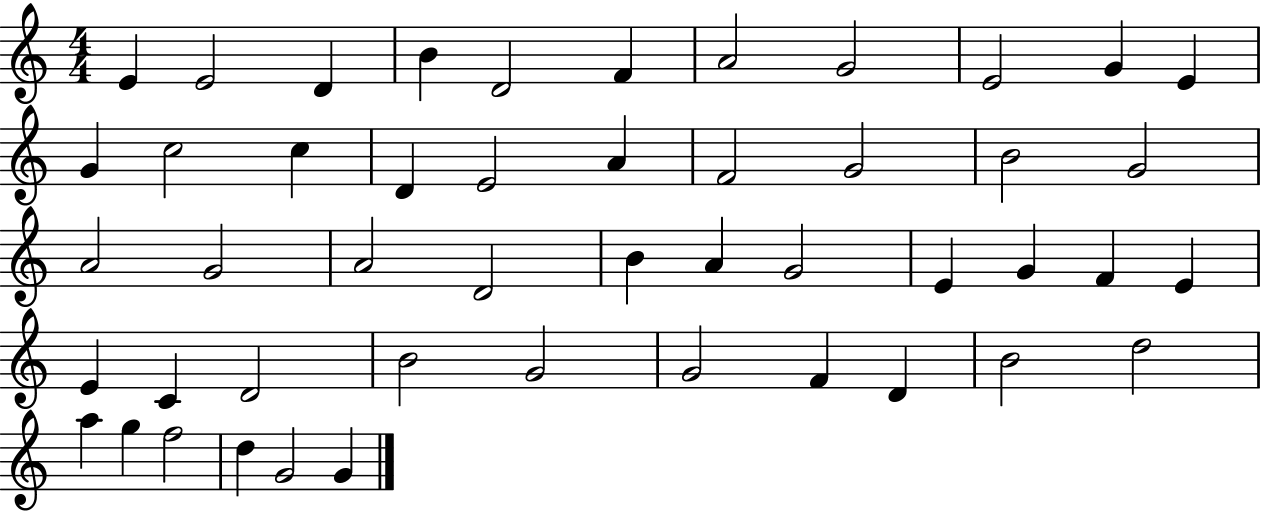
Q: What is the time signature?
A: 4/4